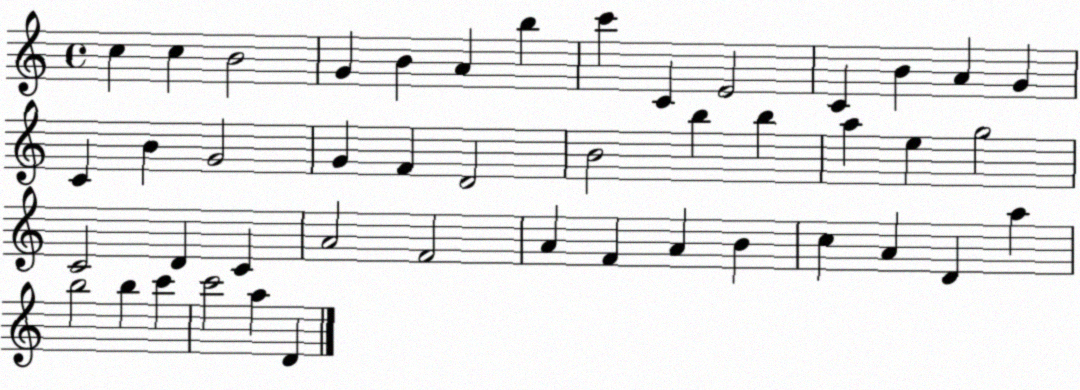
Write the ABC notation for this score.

X:1
T:
M:C
L:1/8
K:C
c2 c2 B4 | G2 B2 A2 b2 | c'2 C2 E4 | C2 B2 A2 G2 |
C2 B2 G4 | G2 F2 D4 | B4 b2 b2 | a2 e2 g4 |
C4 D2 C2 | A4 F4 | A2 F2 A2 B2 | c2 A2 D2 a2 |
b4 b2 c'2 | c'4 a2 D2 |]